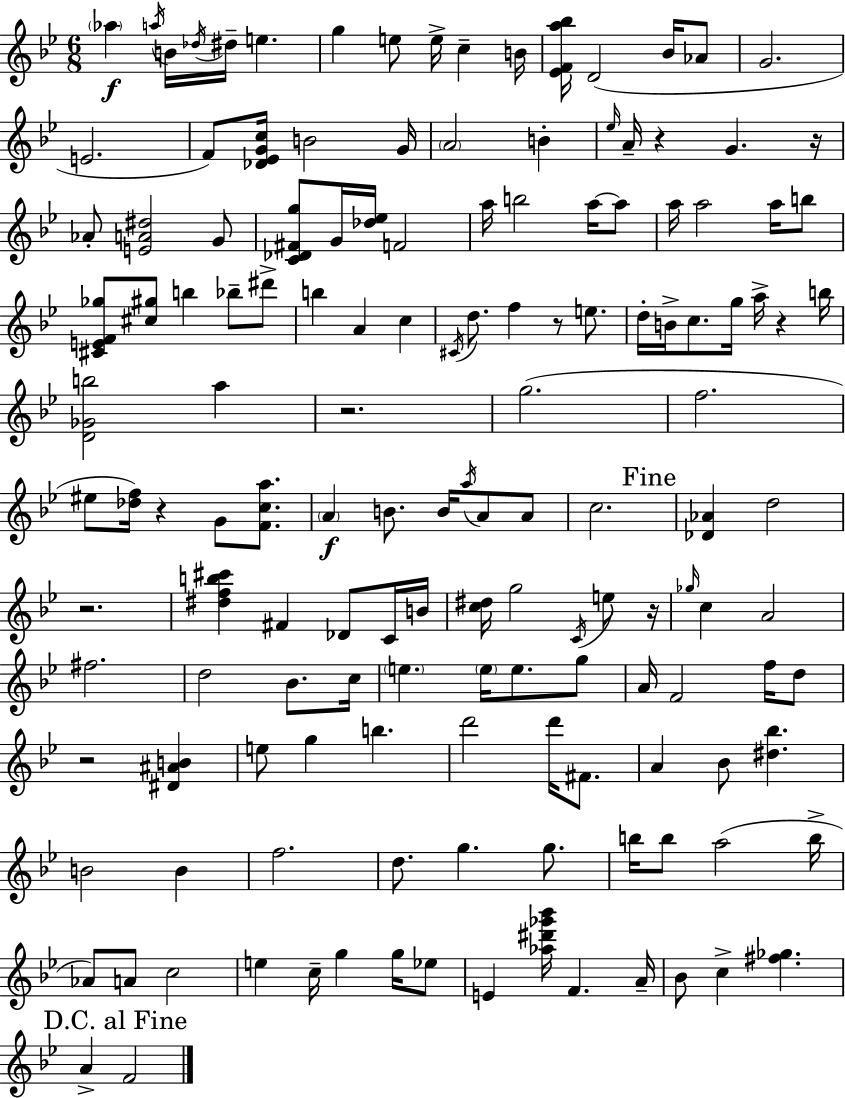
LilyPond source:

{
  \clef treble
  \numericTimeSignature
  \time 6/8
  \key bes \major
  \parenthesize aes''4\f \acciaccatura { a''16 } b'16 \acciaccatura { des''16 } dis''16-- e''4. | g''4 e''8 e''16-> c''4-- b'16 | <ees' f' a'' bes''>16 d'2( bes'16 aes'8 | g'2. | \break e'2. | f'8) <des' ees' g' c''>16 b'2 g'16 | \parenthesize a'2 b'4-. | \grace { ees''16 } a'16-- r4 g'4. r16 | \break aes'8-. <e' a' dis''>2 g'8 | <c' des' fis' g''>8 g'16 <des'' ees''>16 f'2 | a''16 b''2 a''16~ a''8 | a''16 a''2 a''16 b''8 | \break <cis' e' f' ges''>8 <cis'' gis''>8 b''4 bes''8-- dis'''8-> | b''4 a'4 c''4 | \acciaccatura { cis'16 } d''8. f''4 r8 e''8. | d''16-. b'16-> c''8. g''16 a''16-> r4 b''16 | \break <d' ges' b''>2 a''4 | r2. | g''2.( | f''2. | \break eis''8 <des'' f''>16) r4 g'8 <f' c'' a''>8. | \parenthesize a'4\f b'8. b'16 \acciaccatura { a''16 } a'8 a'8 | c''2. | \once \override Score.RehearsalMark.break-visibility = #begin-of-line-invisible \once \override Score.RehearsalMark.self-alignment-X = #RIGHT \mark "Fine" <des' aes'>4 d''2 | \break r2. | <dis'' f'' b'' cis'''>4 fis'4 des'8 c'16 b'16 | <c'' dis''>16 g''2 \acciaccatura { c'16 } e''8 r16 | \grace { ges''16 } c''4 a'2 | \break fis''2. | d''2 bes'8. c''16 | \parenthesize e''4. \parenthesize e''16 e''8. g''8 | a'16 f'2 f''16 d''8 | \break r2 <dis' ais' b'>4 | e''8 g''4 b''4. | d'''2 d'''16 fis'8. | a'4 bes'8 <dis'' bes''>4. | \break b'2 b'4 | f''2. | d''8. g''4. g''8. | b''16 b''8 a''2( b''16-> | \break aes'8) a'8 c''2 | e''4 c''16-- g''4 g''16 ees''8 | e'4 <aes'' dis''' ges''' bes'''>16 f'4. a'16-- | bes'8 c''4-> <fis'' ges''>4. | \break a'4-> f'2 | \once \override Score.RehearsalMark.break-visibility = #begin-of-line-invisible \once \override Score.RehearsalMark.self-alignment-X = #RIGHT \mark "D.C. al Fine" \bar "|."
}